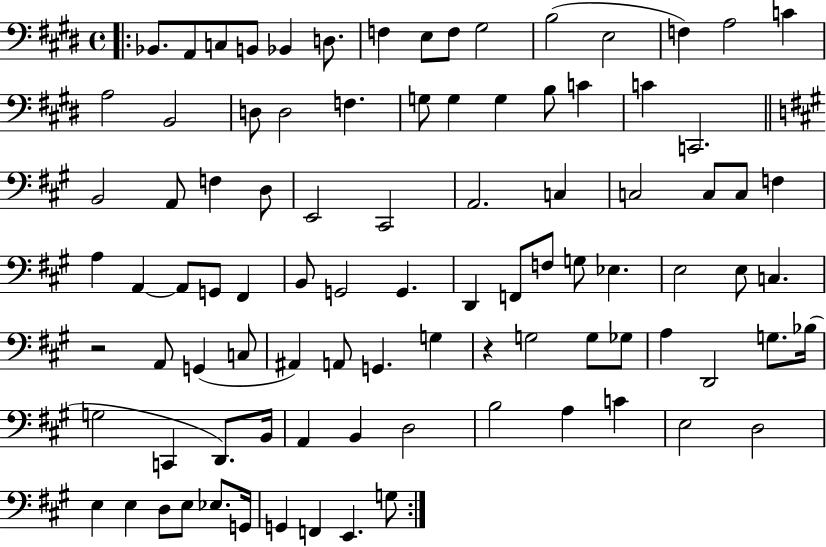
X:1
T:
M:C
L:1/8
K:E clef=bass
|: _B,,3/2 A,, =C, =B,, _B,,2 =D,3/2 | =F,2 E, =F, G,4 | (B,4 E,4 | =F,2) A,4 =C2 |
A,4 B,,4 | =D, =D,4 =F,3 | =G, =G,2 =G,2 B, =C2 | =C2 =C,,6 ||
K:A clef=bass
B,,4 A,, =F,2 D, | E,,4 C,,4 | A,,6 =C,2 | =C,4 =C, =C, =F,2 |
A,2 A,,2- A,, =G,, F,,2 | B,, =G,,4 =G,,3 | D,,2 =F,, =F, =G, _E,3 | E,4 E, =C,3 |
z4 A,, (=G,,2 =C, | ^A,,2) =A,, =G,,3 =G,2 | z2 =G,4 =G, _G, | A,2 D,,4 =G,3/2 (_B,/2 |
=G,4 =C,,2 D,,3/2) B,,/2 | A,,2 B,,2 D,4 | B,4 A,2 =C2 | E,4 D,4 |
E,2 E,2 D, E, _E,3/2 =G,,/2 | =G,,2 =F,,2 E,,3 =G, :|